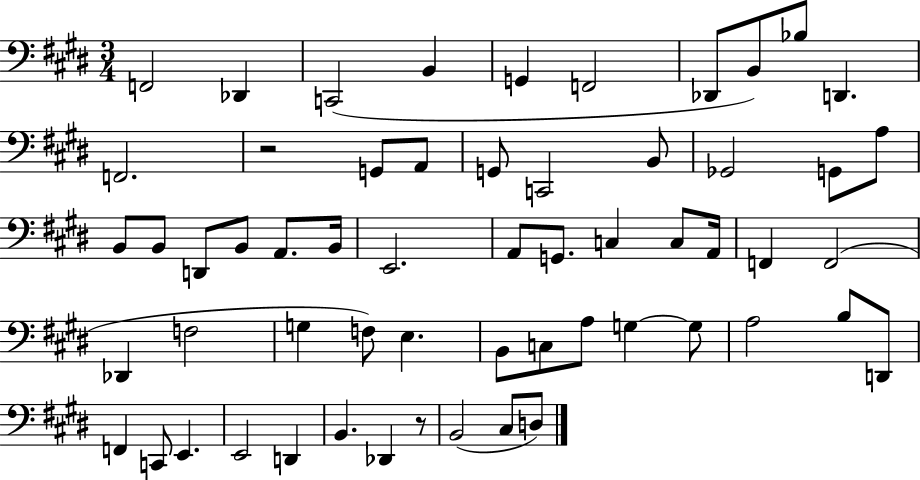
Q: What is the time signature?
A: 3/4